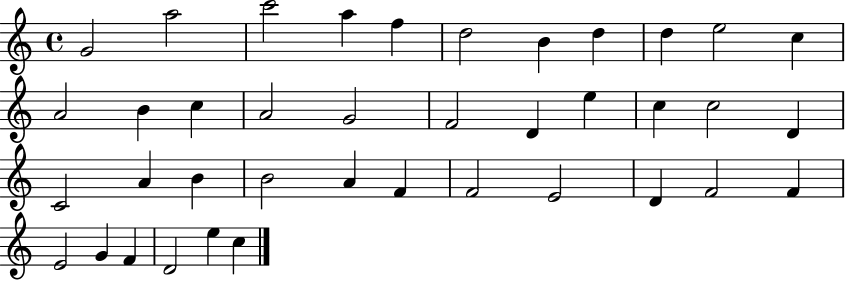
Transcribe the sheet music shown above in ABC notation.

X:1
T:
M:C
L:1/8
K:C
G4 a4 | c'4 a2 f2 | d4 B2 d2 | d2 e4 c2 |
A4 B2 c2 | A4 G4 | F4 D2 e2 | c2 c4 D2 |
C4 A2 B2 | B4 A2 F2 | F4 E4 | D2 F4 F2 |
E4 G2 F2 | D4 e2 c2 |]